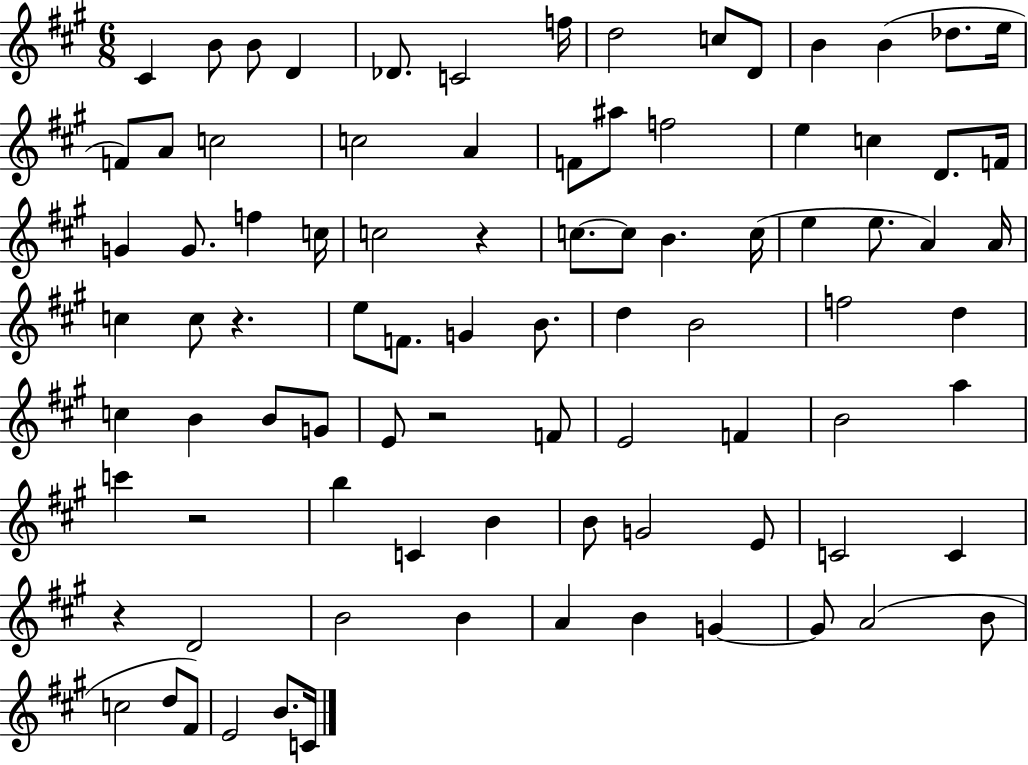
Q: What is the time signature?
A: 6/8